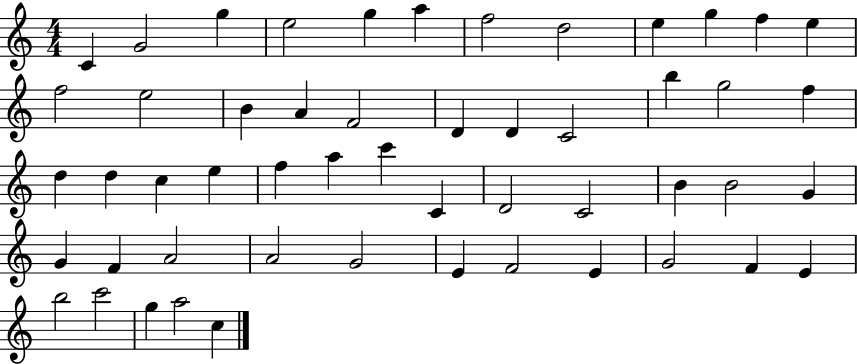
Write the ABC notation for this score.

X:1
T:
M:4/4
L:1/8
K:C
C2 G4 g2 | e4 g2 a2 | f4 d4 | e2 g2 f2 e2 |
f4 e4 | B2 A2 F4 | D2 D2 C4 | b2 g4 f2 |
d2 d2 c2 e2 | f2 a2 c'2 C2 | D4 C4 | B2 B4 G2 |
G2 F2 A4 | A4 G4 | E2 F4 E2 | G4 F2 E2 |
b4 c'4 | g2 a4 c2 |]